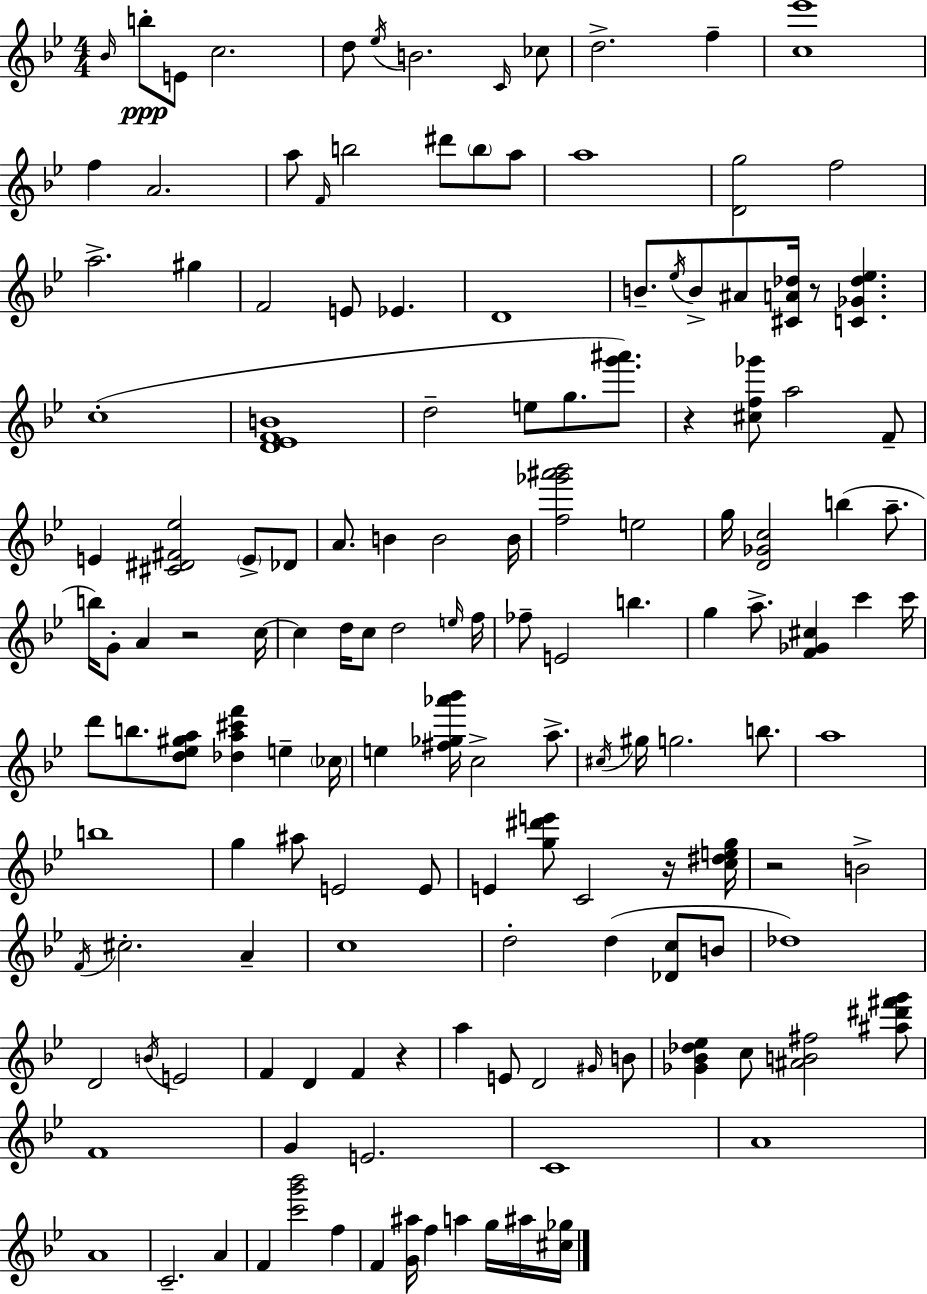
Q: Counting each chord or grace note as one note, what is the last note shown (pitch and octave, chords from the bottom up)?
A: [C#5,Gb5]